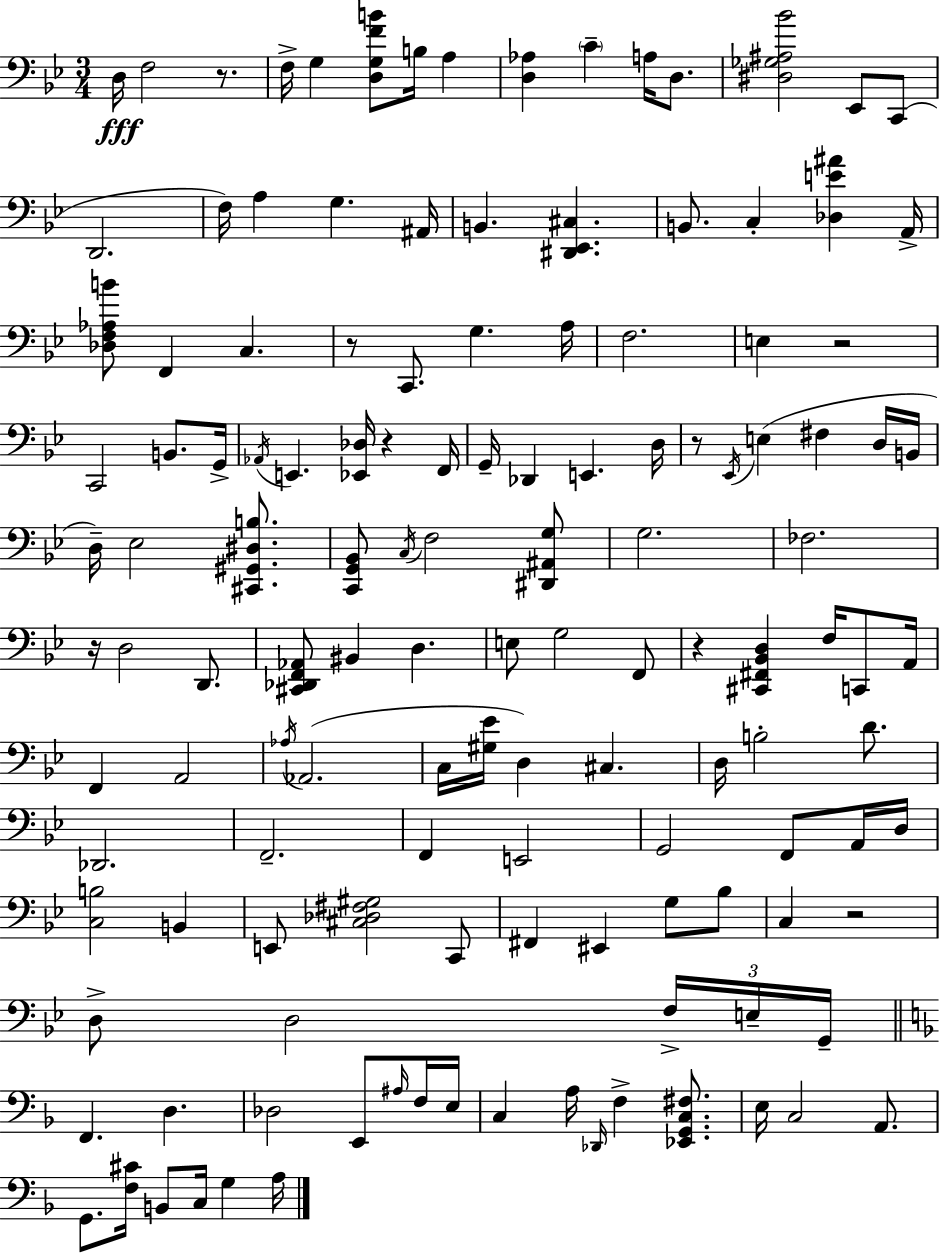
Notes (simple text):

D3/s F3/h R/e. F3/s G3/q [D3,G3,F4,B4]/e B3/s A3/q [D3,Ab3]/q C4/q A3/s D3/e. [D#3,Gb3,A#3,Bb4]/h Eb2/e C2/e D2/h. F3/s A3/q G3/q. A#2/s B2/q. [D#2,Eb2,C#3]/q. B2/e. C3/q [Db3,E4,A#4]/q A2/s [Db3,F3,Ab3,B4]/e F2/q C3/q. R/e C2/e. G3/q. A3/s F3/h. E3/q R/h C2/h B2/e. G2/s {Ab2/s} E2/q. [Eb2,Db3]/s R/q F2/s G2/s Db2/q E2/q. D3/s R/e {Eb2/s} E3/q F#3/q D3/s B2/s D3/s Eb3/h [C#2,G#2,D#3,B3]/e. [C2,G2,Bb2]/e {C3/s} F3/h [D#2,A#2,G3]/e G3/h. Fb3/h. R/s D3/h D2/e. [C#2,Db2,F2,Ab2]/e B#2/q D3/q. E3/e G3/h F2/e R/q [C#2,F#2,Bb2,D3]/q F3/s C2/e A2/s F2/q A2/h {Ab3/s} Ab2/h. C3/s [G#3,Eb4]/s D3/q C#3/q. D3/s B3/h D4/e. Db2/h. F2/h. F2/q E2/h G2/h F2/e A2/s D3/s [C3,B3]/h B2/q E2/e [C#3,Db3,F#3,G#3]/h C2/e F#2/q E#2/q G3/e Bb3/e C3/q R/h D3/e D3/h 3(F3/s E3/s G2/s) F2/q. D3/q. Db3/h E2/e {A#3/s} F3/s E3/s C3/q A3/s {Db2/s} F3/q [Eb2,G2,C3,F#3]/e. E3/s C3/h A2/e. G2/e. [F3,C#4]/s B2/e C3/s G3/q A3/s